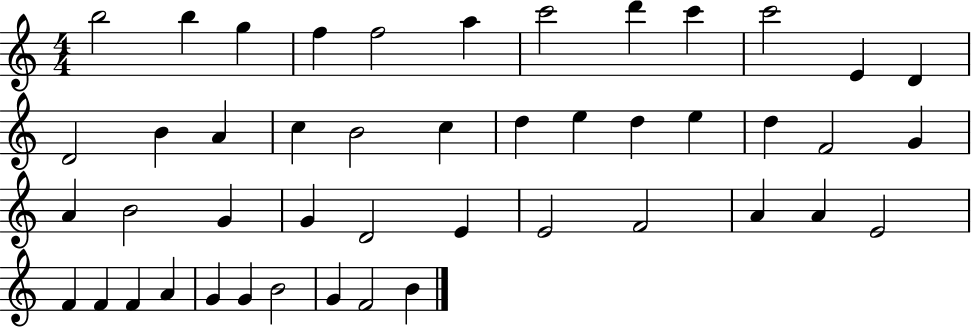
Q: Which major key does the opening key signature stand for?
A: C major